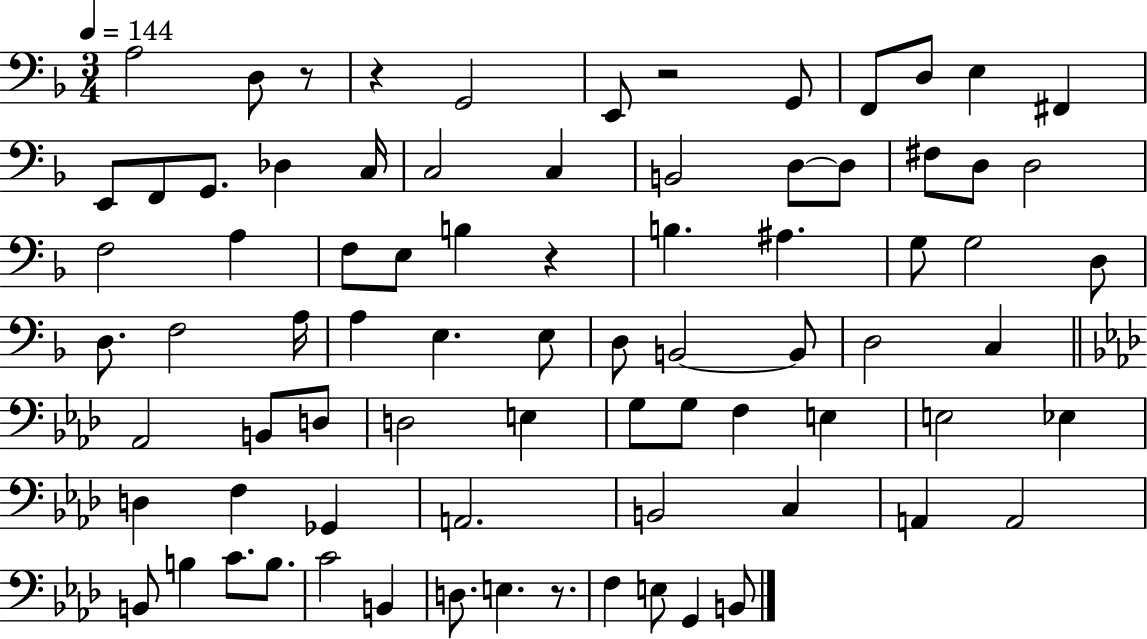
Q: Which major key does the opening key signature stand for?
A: F major